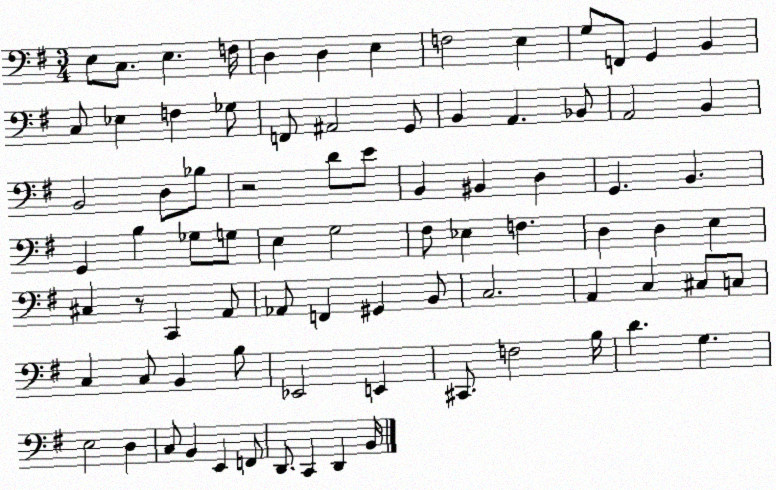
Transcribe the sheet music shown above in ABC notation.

X:1
T:
M:3/4
L:1/8
K:G clef=bass
E, C,3/2 E,3 =F,/2 | D,2 D,2 E,2 | =F,4 E,2 | G, =F,, G,,2 B,,2 |
C, _E,2 =F,2 _G, | =F,, ^A,,4 G,, | B,,2 A,,3 _B,, | A,,4 B,,2 |
B,,4 D, _B, | z4 D E | B,,2 ^B,,2 D,2 | G,,3 B,,3 |
G,,2 B,2 _G, =G, | E,2 G,4 | F, _E,2 =F,3 | D,2 D,2 E,2 |
^C,2 z =C,,2 A,, | _A,, =F,,2 ^G,,2 B,, | C,6 | A,,2 C,2 ^C, =C, |
C,2 C, B,,2 B, | _E,,4 =E,,2 | ^C,,3/2 =F,4 B,/2 | D3 G,3 |
E,4 D,2 | C, B,,2 E,,2 =F,, | D,,3/2 C,,2 D,,2 B,,/2 |]